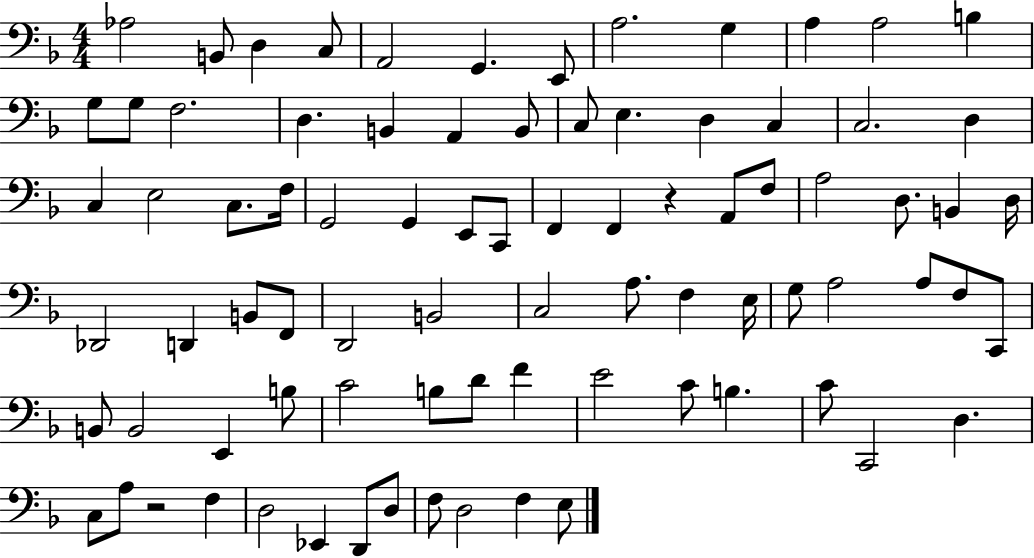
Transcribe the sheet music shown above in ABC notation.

X:1
T:
M:4/4
L:1/8
K:F clef=bass
_A,4 =B,, D,2 C, | A,,4 G,,3 E,, | A,6 G,2 | A,2 A,4 =B,2 |
G, G, F,6 | D,3 =B,,2 A,,2 =B,, | C, E,3 D,2 C,2 | C,6 D,2 |
C,2 E,4 C,3/2 F,/2 | G,,4 G,,2 E,, C,, | F,,2 F,,2 z2 A,, F, | A,4 D,3/2 =B,,2 D,/2 |
_D,,4 =D,,2 =B,, F,, | D,,4 =B,,4 | C,4 A,3/2 F,2 E,/2 | G, A,4 A, F, C,, |
=B,, =B,,4 E,,2 =B, | C4 =B, D F2 | E4 C =B,3 | C C,,4 D,3 |
C, A, z4 F,2 | D,4 _E,,2 D,, D, | F, D,4 F,2 E, |]